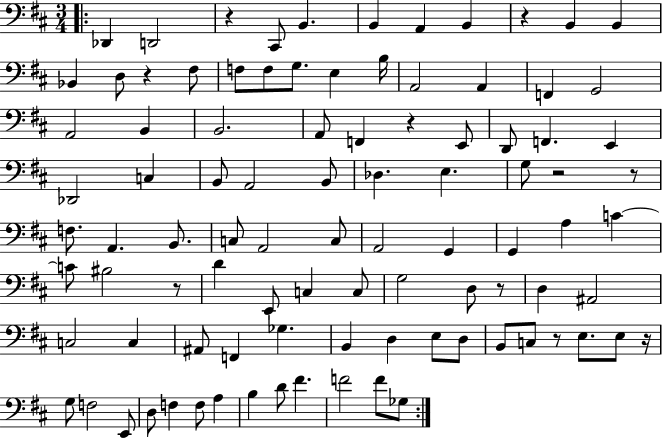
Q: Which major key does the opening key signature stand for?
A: D major